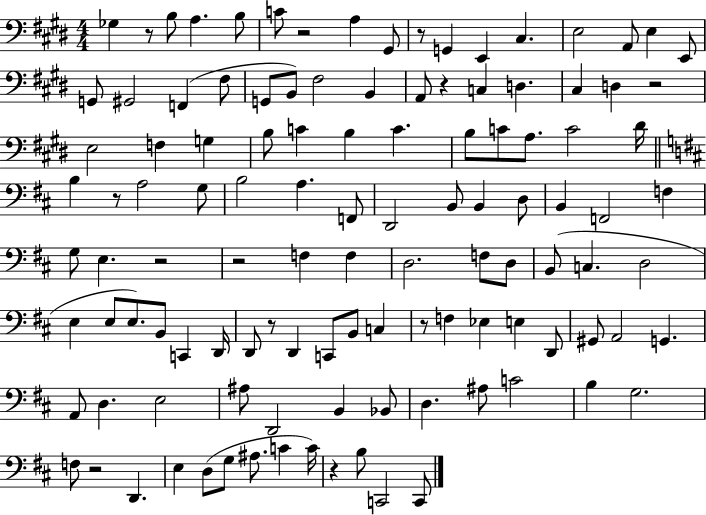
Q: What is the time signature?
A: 4/4